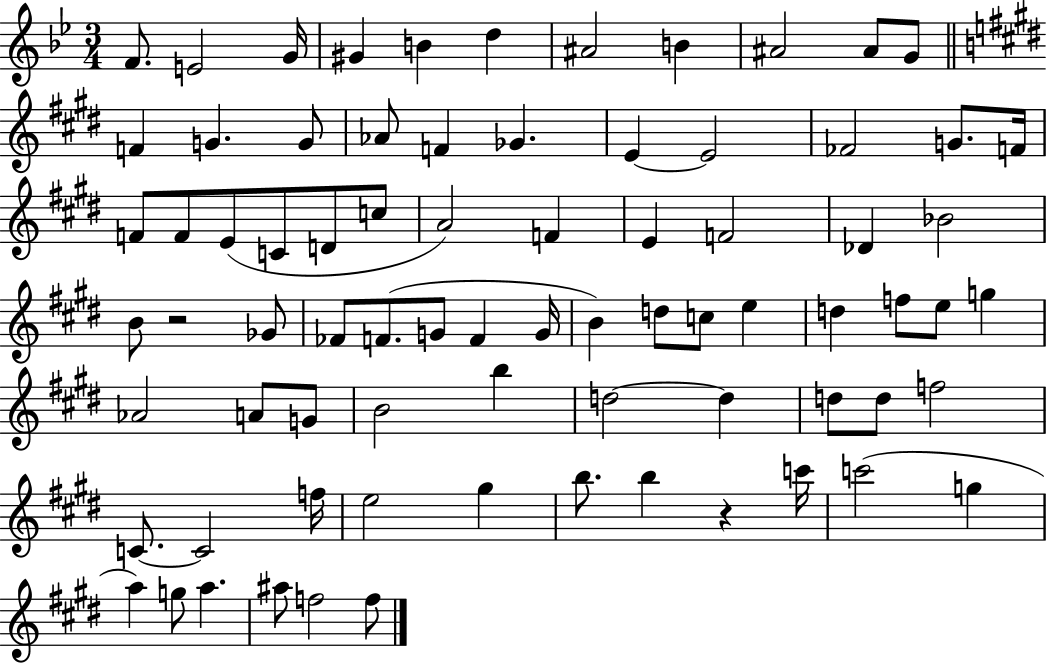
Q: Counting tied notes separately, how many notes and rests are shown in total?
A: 77